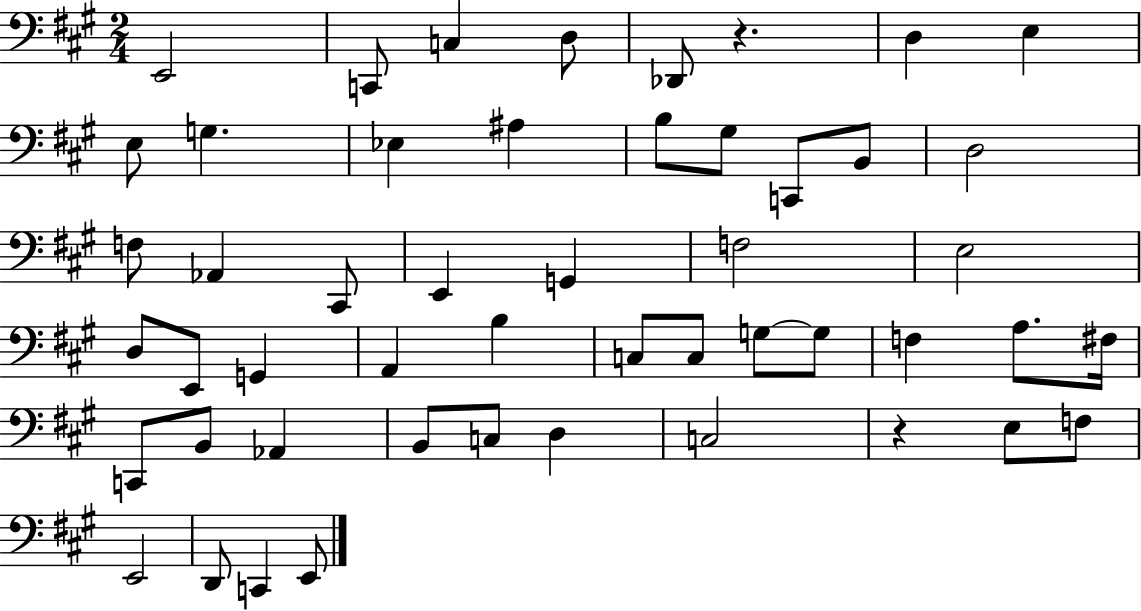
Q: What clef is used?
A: bass